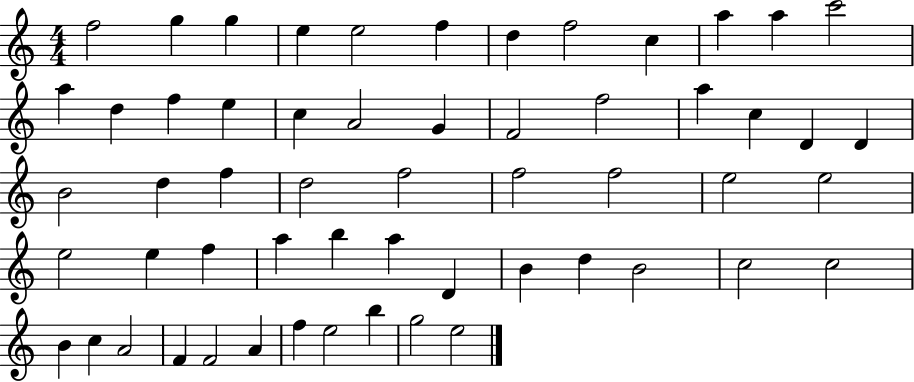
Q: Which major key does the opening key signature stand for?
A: C major